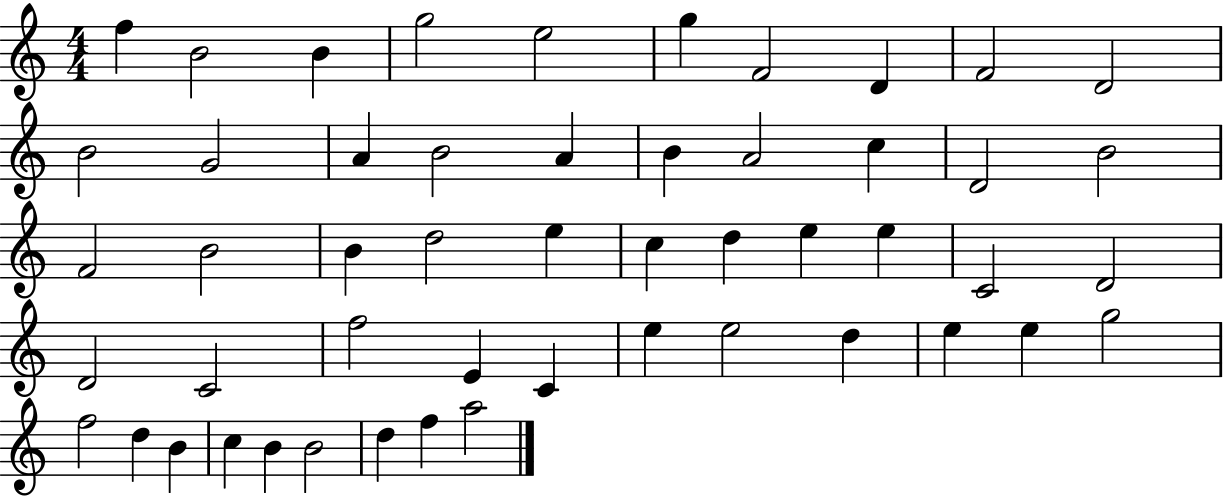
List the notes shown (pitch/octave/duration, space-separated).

F5/q B4/h B4/q G5/h E5/h G5/q F4/h D4/q F4/h D4/h B4/h G4/h A4/q B4/h A4/q B4/q A4/h C5/q D4/h B4/h F4/h B4/h B4/q D5/h E5/q C5/q D5/q E5/q E5/q C4/h D4/h D4/h C4/h F5/h E4/q C4/q E5/q E5/h D5/q E5/q E5/q G5/h F5/h D5/q B4/q C5/q B4/q B4/h D5/q F5/q A5/h